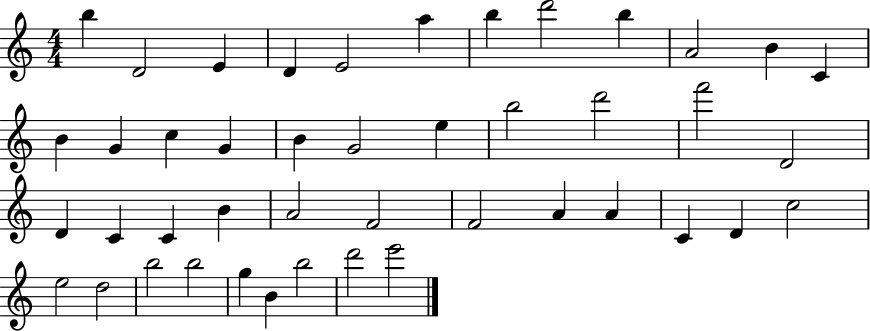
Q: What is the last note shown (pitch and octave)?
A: E6